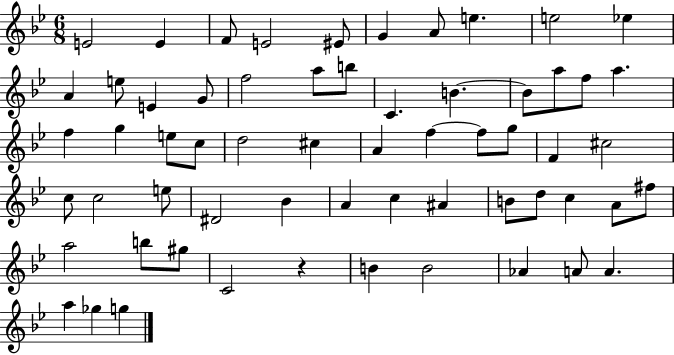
{
  \clef treble
  \numericTimeSignature
  \time 6/8
  \key bes \major
  e'2 e'4 | f'8 e'2 eis'8 | g'4 a'8 e''4. | e''2 ees''4 | \break a'4 e''8 e'4 g'8 | f''2 a''8 b''8 | c'4. b'4.~ | b'8 a''8 f''8 a''4. | \break f''4 g''4 e''8 c''8 | d''2 cis''4 | a'4 f''4~ f''8 g''8 | f'4 cis''2 | \break c''8 c''2 e''8 | dis'2 bes'4 | a'4 c''4 ais'4 | b'8 d''8 c''4 a'8 fis''8 | \break a''2 b''8 gis''8 | c'2 r4 | b'4 b'2 | aes'4 a'8 a'4. | \break a''4 ges''4 g''4 | \bar "|."
}